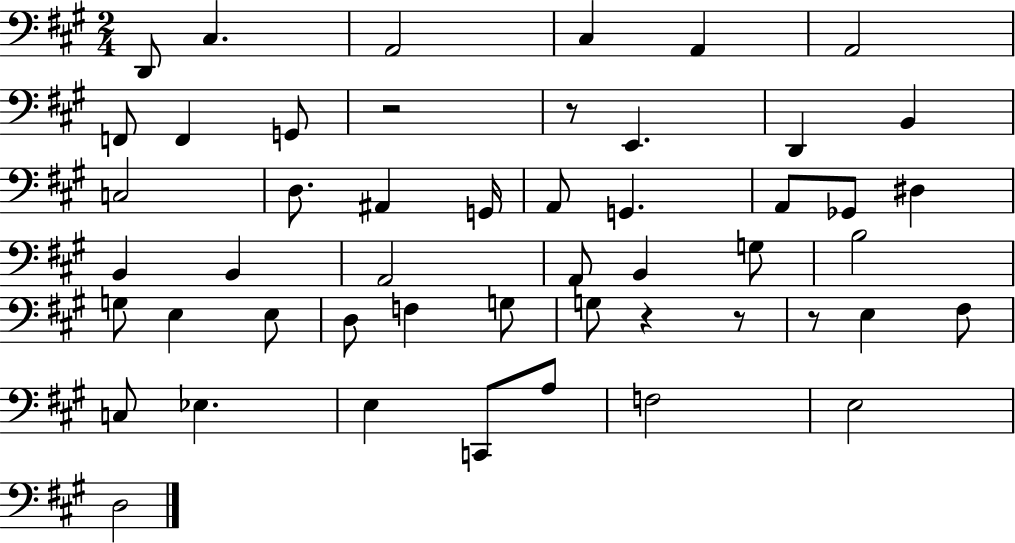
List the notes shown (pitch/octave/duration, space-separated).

D2/e C#3/q. A2/h C#3/q A2/q A2/h F2/e F2/q G2/e R/h R/e E2/q. D2/q B2/q C3/h D3/e. A#2/q G2/s A2/e G2/q. A2/e Gb2/e D#3/q B2/q B2/q A2/h A2/e B2/q G3/e B3/h G3/e E3/q E3/e D3/e F3/q G3/e G3/e R/q R/e R/e E3/q F#3/e C3/e Eb3/q. E3/q C2/e A3/e F3/h E3/h D3/h